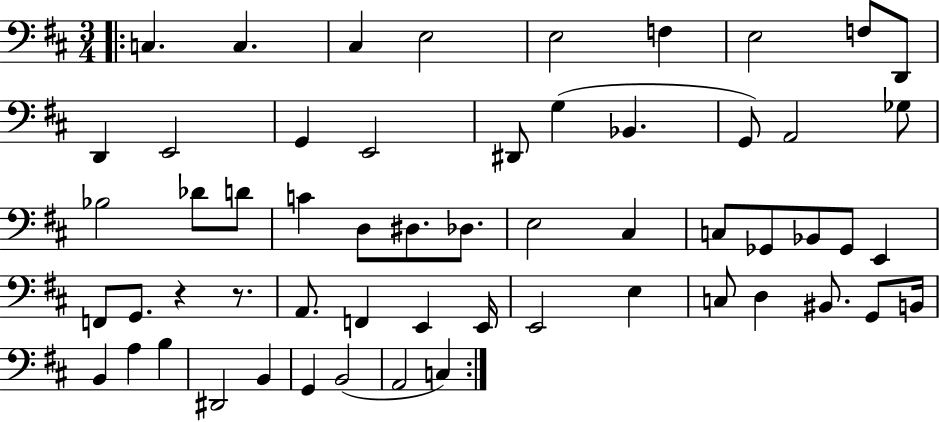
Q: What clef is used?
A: bass